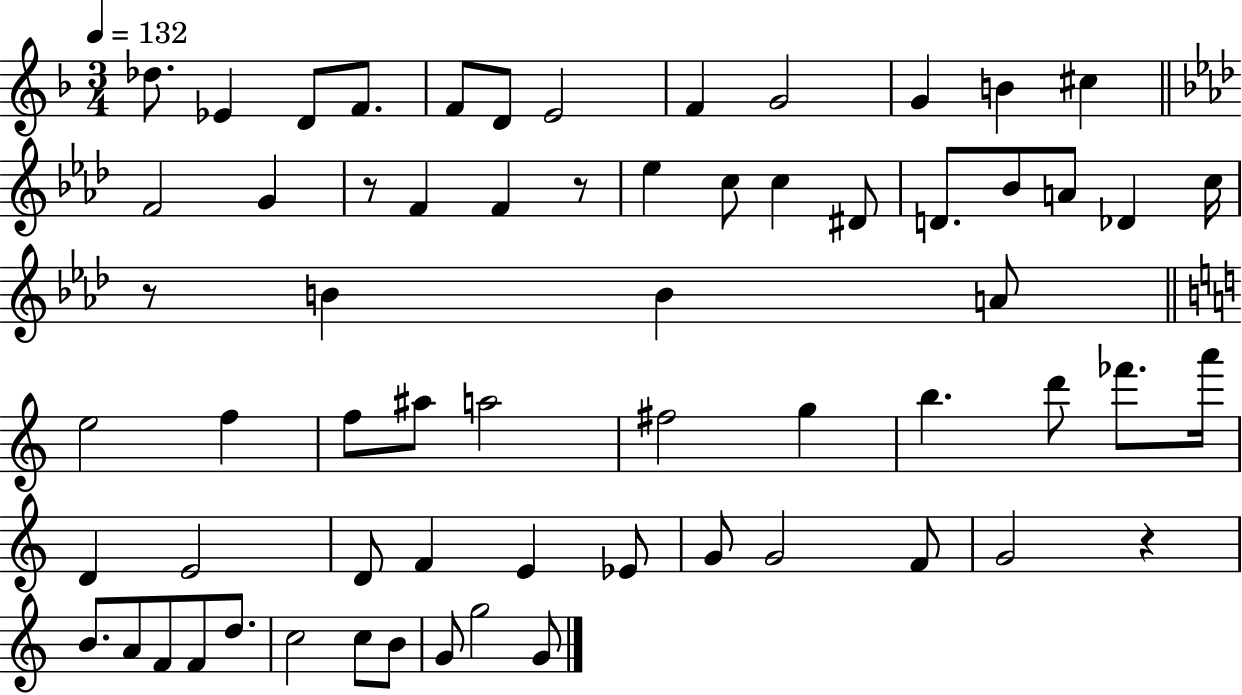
X:1
T:
M:3/4
L:1/8
Q:1/4=132
K:F
_d3/2 _E2 =D F3/2 | F D E4 | F2 G4 | G2 =B2 ^c2 ||
K:Ab
F4 G2 | z F2 F2 z | e2 c c2 ^D | =D3/2 B =A _D2 c/2 |
z =B2 =B2 =A ||
K:C
e4 f2 | f ^a =a4 | ^f4 g2 | b3 d' _f'3/2 a'/2 |
D2 E4 | D F2 E2 _E | G G4 F | G4 z2 |
B3/2 A F F d3/2 | c4 c B | G g4 G |]